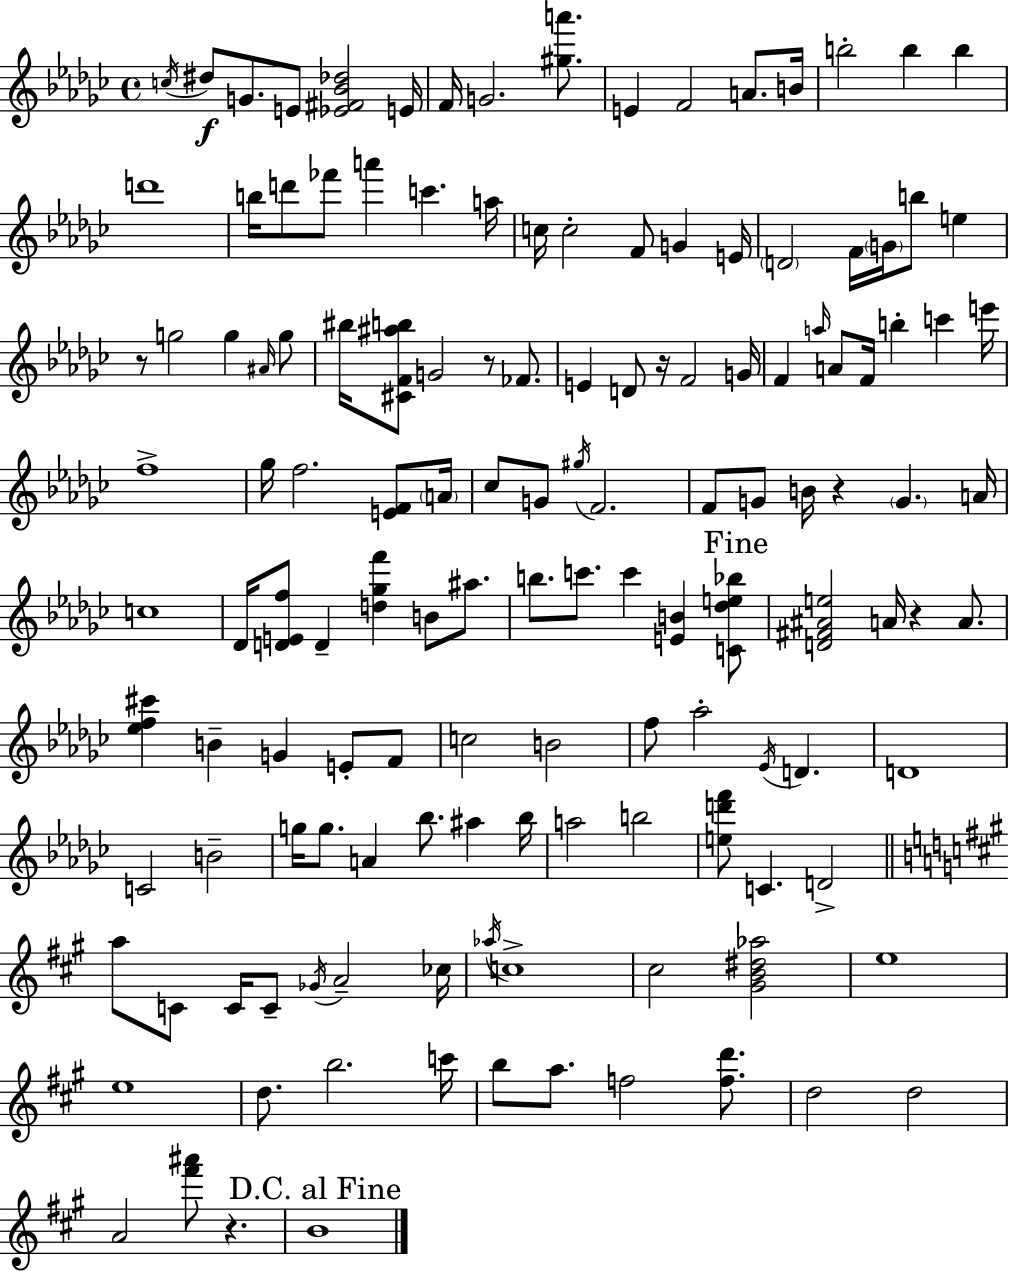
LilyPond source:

{
  \clef treble
  \time 4/4
  \defaultTimeSignature
  \key ees \minor
  \acciaccatura { c''16 }\f dis''8 g'8. e'8 <ees' fis' bes' des''>2 e'16 | f'16 g'2. <gis'' a'''>8. | e'4 f'2 a'8. b'16 | b''2-. b''4 b''4 | \break d'''1 | b''16 d'''8 fes'''8 a'''4 c'''4. a''16 | c''16 c''2-. f'8 g'4 e'16 | \parenthesize d'2 f'16 \parenthesize g'16 b''8 e''4 | \break r8 g''2 g''4 \grace { ais'16 } g''8 | bis''16 <cis' f' ais'' b''>8 g'2 r8 fes'8. | e'4 d'8 r16 f'2 g'16 | f'4 \grace { a''16 } a'8 f'16 b''4-. c'''4 e'''16 | \break f''1-> | ges''16 f''2. <e' f'>8 \parenthesize a'16 | ces''8 g'8 \acciaccatura { gis''16 } f'2. | f'8 g'8 b'16 r4 \parenthesize g'4. a'16 | \break c''1 | des'16 <d' e' f''>8 d'4-- <d'' ges'' f'''>4 b'8 ais''8. | b''8. c'''8. c'''4 <e' b'>4 <c' des'' e'' bes''>8 | \once \override Score.RehearsalMark.break-visibility = #begin-of-line-invisible \once \override Score.RehearsalMark.self-alignment-X = #RIGHT \mark "Fine" <d' fis' ais' e''>2 a'16 r4 a'8. | \break <ees'' f'' cis'''>4 b'4-- g'4 e'8-. f'8 | c''2 b'2 | f''8 aes''2-. \acciaccatura { ees'16 } d'4. | d'1 | \break c'2 b'2-- | g''16 g''8. a'4 bes''8. ais''4 bes''16 | a''2 b''2 | <e'' d''' f'''>8 c'4. d'2-> | \break \bar "||" \break \key a \major a''8 c'8 c'16 c'8-- \acciaccatura { ges'16 } a'2-- ces''16 | \acciaccatura { aes''16 } c''1-> | cis''2 <gis' b' dis'' aes''>2 | e''1 | \break e''1 | d''8. b''2. c'''16 | b''8 a''8. f''2 <f'' d'''>8. | d''2 d''2 | \break a'2 <fis''' ais'''>8 r4. | b'1 | \once \override Score.RehearsalMark.break-visibility = #begin-of-line-invisible \once \override Score.RehearsalMark.self-alignment-X = #RIGHT \mark "D.C. al Fine" \bar "|."
}